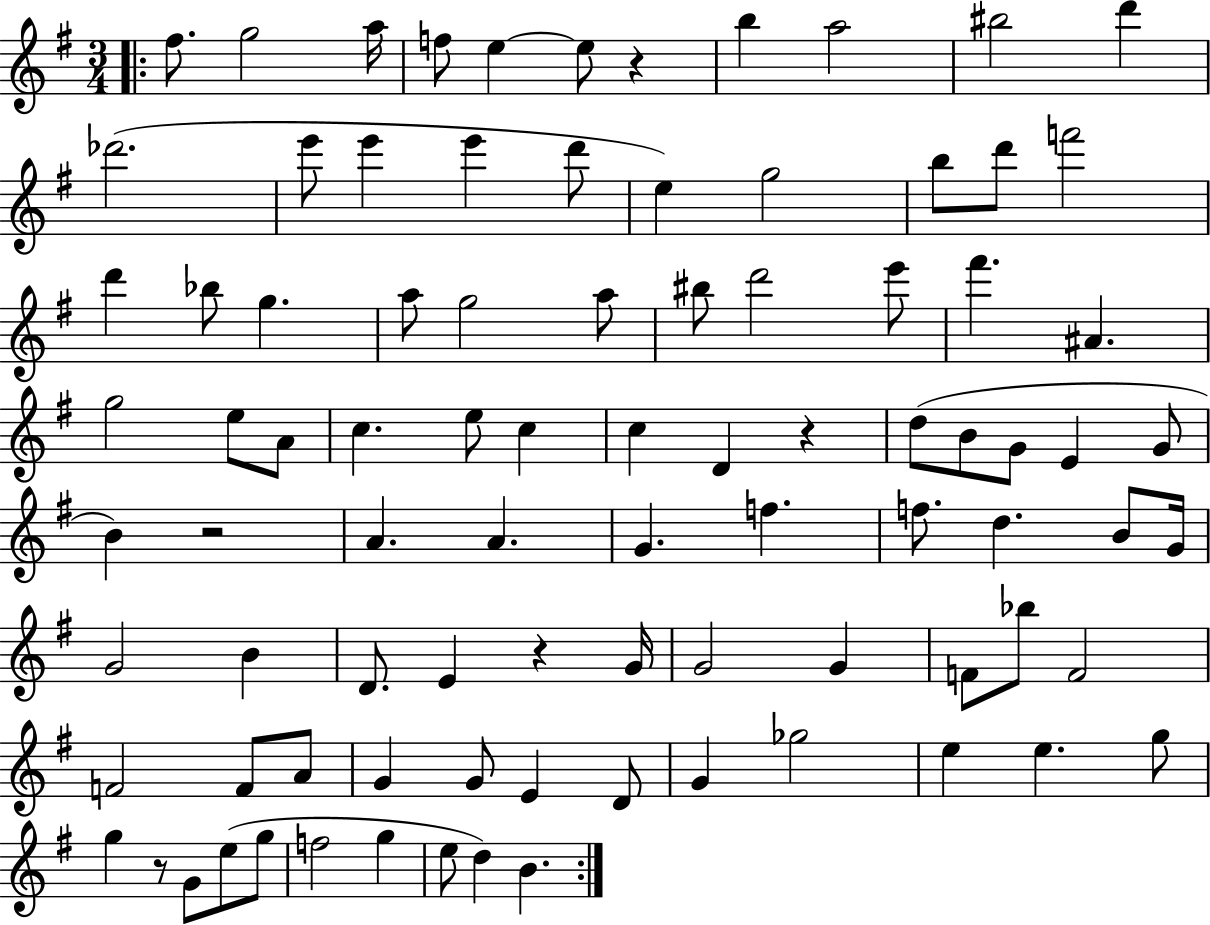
F#5/e. G5/h A5/s F5/e E5/q E5/e R/q B5/q A5/h B#5/h D6/q Db6/h. E6/e E6/q E6/q D6/e E5/q G5/h B5/e D6/e F6/h D6/q Bb5/e G5/q. A5/e G5/h A5/e B#5/e D6/h E6/e F#6/q. A#4/q. G5/h E5/e A4/e C5/q. E5/e C5/q C5/q D4/q R/q D5/e B4/e G4/e E4/q G4/e B4/q R/h A4/q. A4/q. G4/q. F5/q. F5/e. D5/q. B4/e G4/s G4/h B4/q D4/e. E4/q R/q G4/s G4/h G4/q F4/e Bb5/e F4/h F4/h F4/e A4/e G4/q G4/e E4/q D4/e G4/q Gb5/h E5/q E5/q. G5/e G5/q R/e G4/e E5/e G5/e F5/h G5/q E5/e D5/q B4/q.